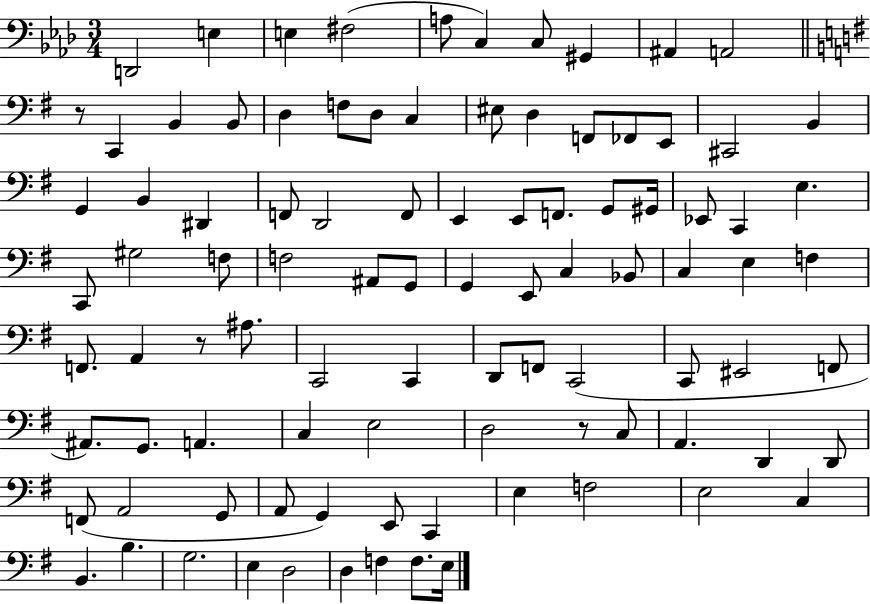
{
  \clef bass
  \numericTimeSignature
  \time 3/4
  \key aes \major
  d,2 e4 | e4 fis2( | a8 c4) c8 gis,4 | ais,4 a,2 | \break \bar "||" \break \key g \major r8 c,4 b,4 b,8 | d4 f8 d8 c4 | eis8 d4 f,8 fes,8 e,8 | cis,2 b,4 | \break g,4 b,4 dis,4 | f,8 d,2 f,8 | e,4 e,8 f,8. g,8 gis,16 | ees,8 c,4 e4. | \break c,8 gis2 f8 | f2 ais,8 g,8 | g,4 e,8 c4 bes,8 | c4 e4 f4 | \break f,8. a,4 r8 ais8. | c,2 c,4 | d,8 f,8 c,2( | c,8 eis,2 f,8 | \break ais,8.) g,8. a,4. | c4 e2 | d2 r8 c8 | a,4. d,4 d,8 | \break f,8( a,2 g,8 | a,8 g,4) e,8 c,4 | e4 f2 | e2 c4 | \break b,4. b4. | g2. | e4 d2 | d4 f4 f8. e16 | \break \bar "|."
}